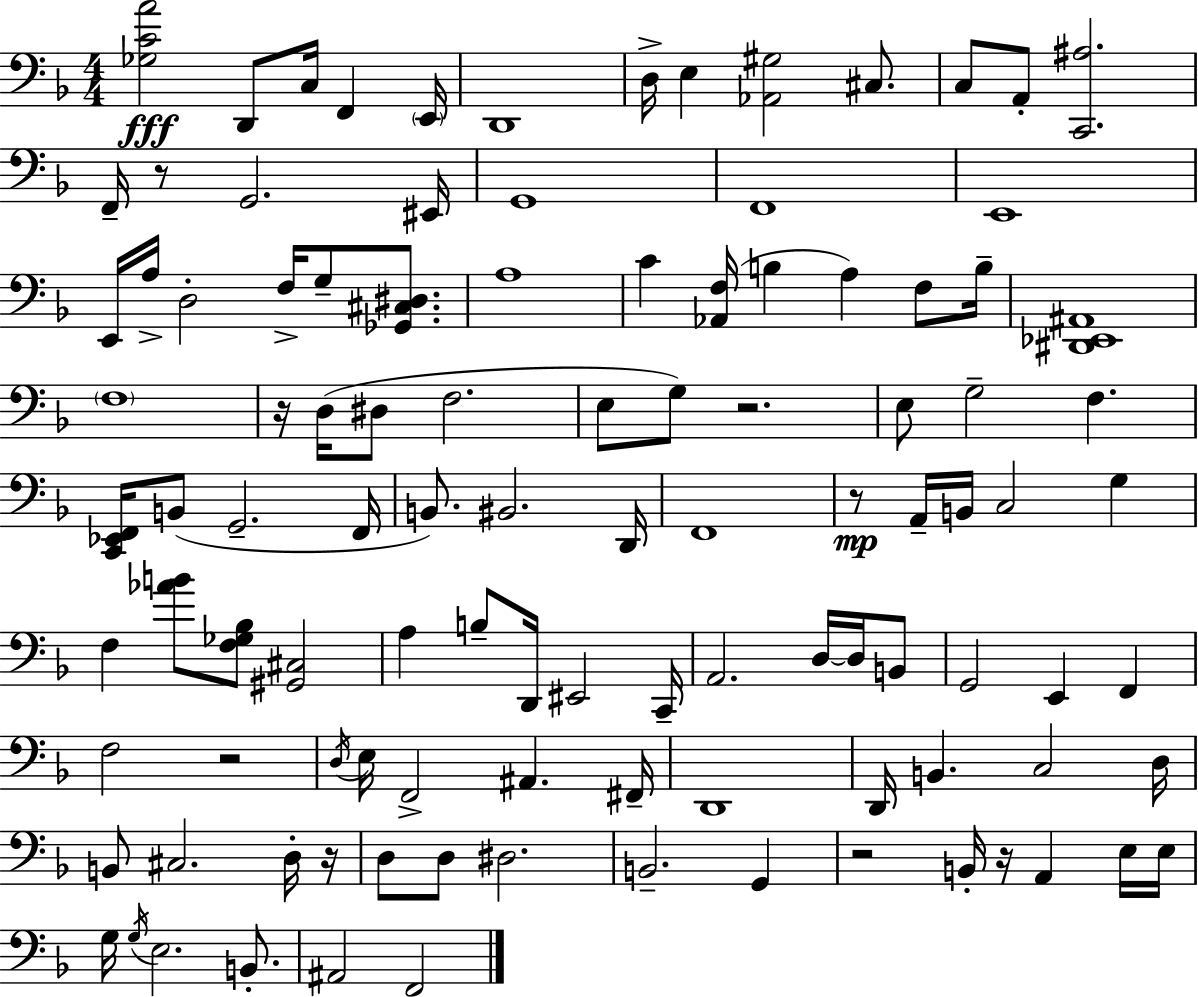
{
  \clef bass
  \numericTimeSignature
  \time 4/4
  \key d \minor
  <ges c' a'>2\fff d,8 c16 f,4 \parenthesize e,16 | d,1 | d16-> e4 <aes, gis>2 cis8. | c8 a,8-. <c, ais>2. | \break f,16-- r8 g,2. eis,16 | g,1 | f,1 | e,1 | \break e,16 a16-> d2-. f16-> g8-- <ges, cis dis>8. | a1 | c'4 <aes, f>16( b4 a4) f8 b16-- | <dis, ees, ais,>1 | \break \parenthesize f1 | r16 d16( dis8 f2. | e8 g8) r2. | e8 g2-- f4. | \break <c, ees, f,>16 b,8( g,2.-- f,16 | b,8.) bis,2. d,16 | f,1 | r8\mp a,16-- b,16 c2 g4 | \break f4 <aes' b'>8 <f ges bes>8 <gis, cis>2 | a4 b8-- d,16 eis,2 c,16-- | a,2. d16~ d16 b,8 | g,2 e,4 f,4 | \break f2 r2 | \acciaccatura { d16 } e16 f,2-> ais,4. fis,16-- | d,1 | d,16 b,4. c2 d16 | \break b,8 cis2. d16-. r16 | d8 d8 dis2. | b,2.-- g,4 | r2 b,16-. r16 a,4 e16 e16 | \break g16 \acciaccatura { g16 } e2. b,8.-. | ais,2 f,2 | \bar "|."
}